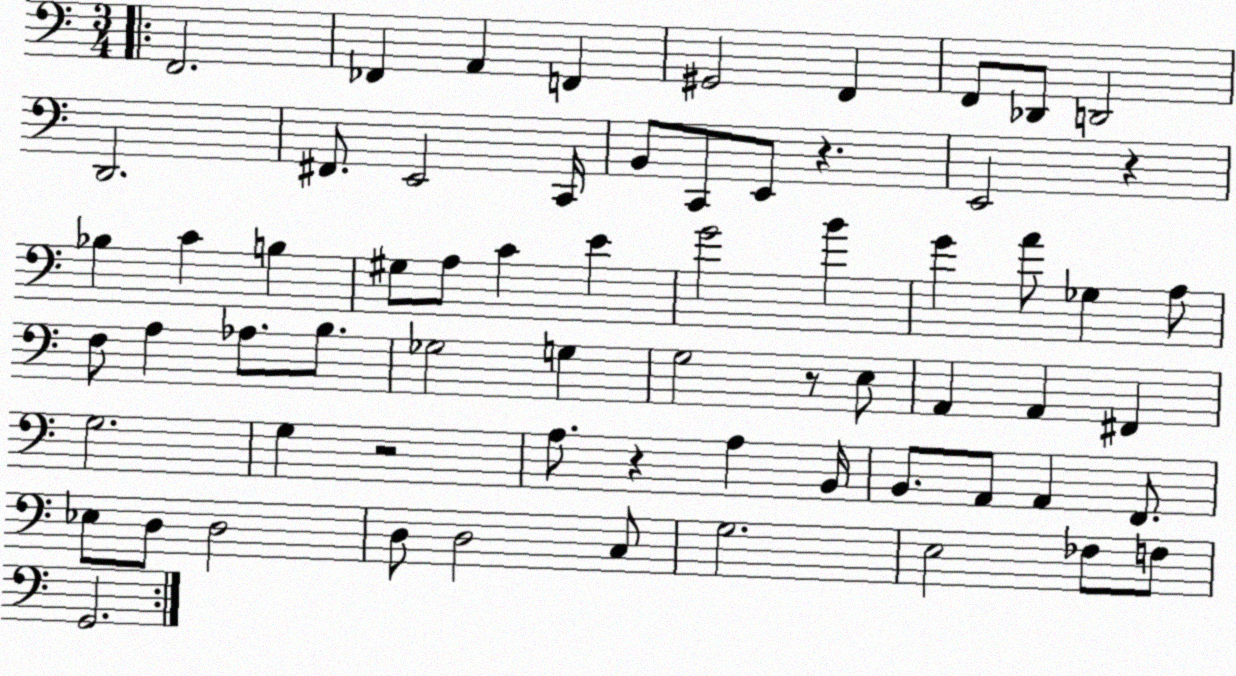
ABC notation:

X:1
T:
M:3/4
L:1/8
K:C clef=bass
|: F,,6 | _F,,2 A,,2 =F,,2 | ^G,,4 F,,2 | F,, _D,, =D,,4 |
D,,6 | ^F,,3/2 E,,4 C,,/2 | B,, C,, E,, z3 | E,,4 z2 |
_B,2 C2 =B,2 | ^G, A, C2 E2 | G4 B2 | G2 A _G,2 A, |
F, A,2 _A,3/2 B,3/2 | _G,4 =G,2 | G,4 z E, | A,,2 A,,2 ^F,,2 |
G,6 | G,2 z4 | A,3/2 z2 A,2 B,,/2 | B,,3/2 A,, A,,2 F,,3/2 |
_E, D, D,4 | D, D,4 C, | G,6 | E,4 _F, =F, |
G,,6 :|